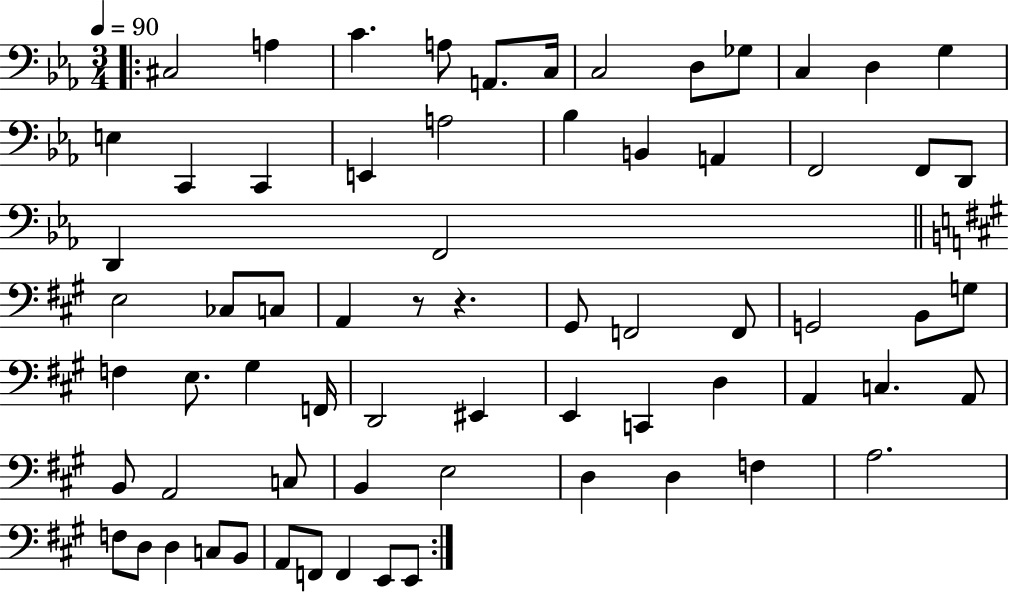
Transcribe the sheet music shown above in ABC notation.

X:1
T:
M:3/4
L:1/8
Q:1/4=90
K:Eb clef=bass
|: ^C,4 =A,2 | C3 =A, =A,,3/2 C,/2 | C,4 D, _G, | C,2 D,2 G,2 |
=E,2 C,,2 C,,2 | =E,,2 =A,4 | B,2 =B,,2 =A,,2 | F,,4 F,, D,, |
D,,2 F,,4 ||
K:A clef=bass
E,4 _C, =C, | A,,2 z z3 | G,, =F,,4 =F,, | =G,,4 B,, =G, |
=F,2 E,3/2 G,2 =F,,/2 | D,,4 ^E,,2 | E,,2 =C,,2 D,2 | A,,2 =C,3 A,, |
B,, A,,4 =C, | B,,2 E,4 | D,2 D,2 =F,2 | A,6 |
=F, D, D,2 =C, B,, | A,, =F,, =F,,2 E,, E,, :|